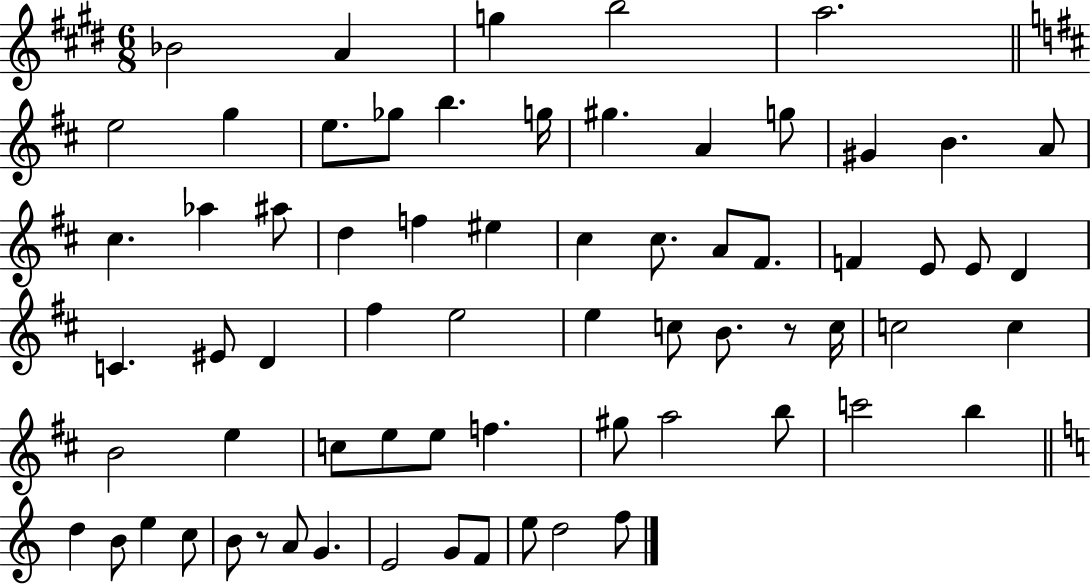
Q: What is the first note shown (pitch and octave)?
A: Bb4